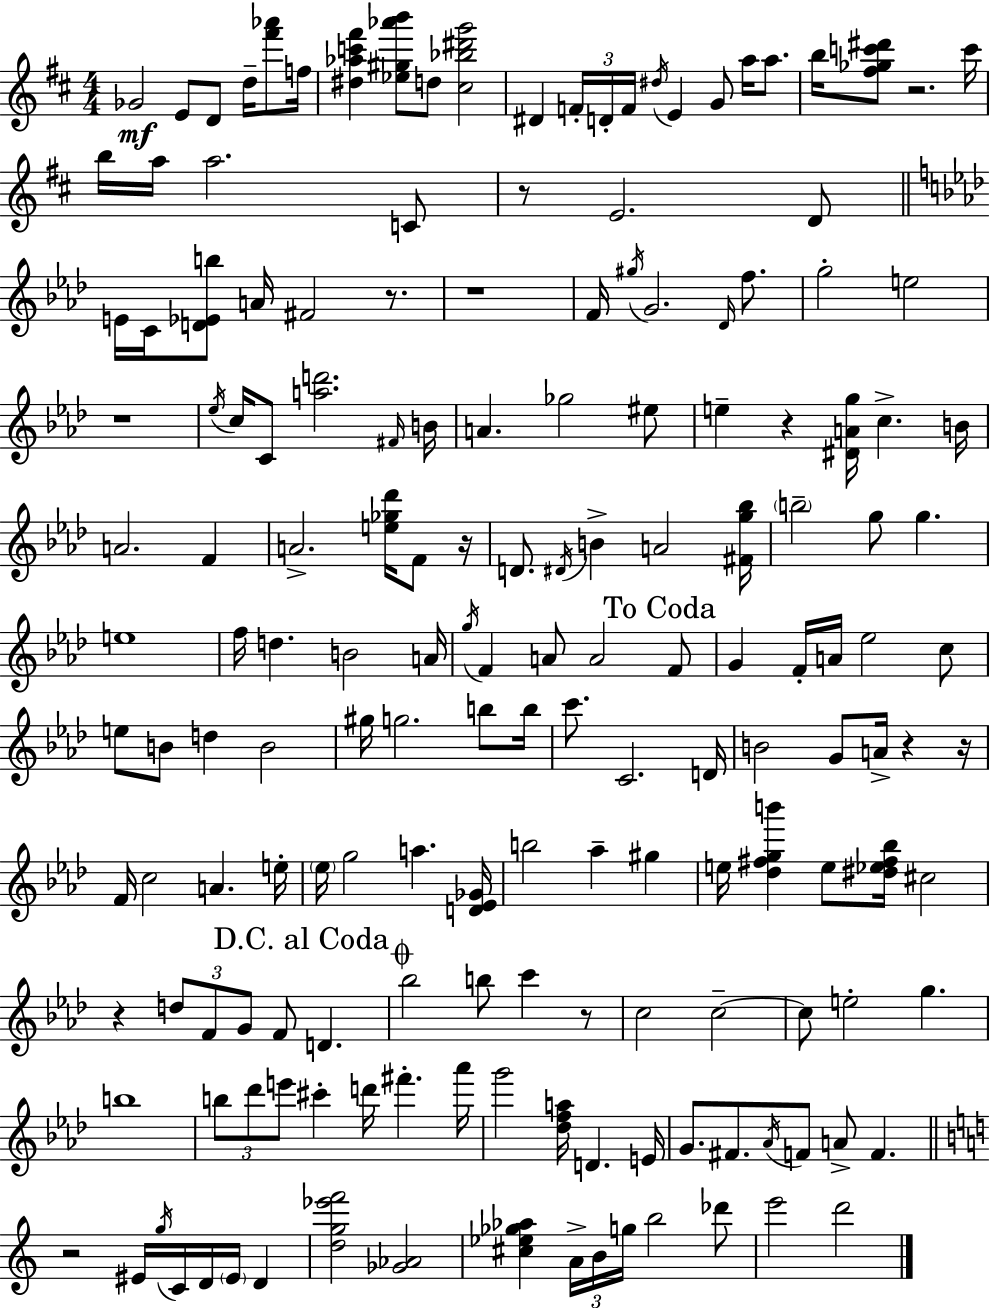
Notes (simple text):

Gb4/h E4/e D4/e D5/s [F#6,Ab6]/e F5/s [D#5,Ab5,C6,F#6]/q [Eb5,G#5,Ab6,B6]/e D5/e [C#5,Bb5,D#6,G6]/h D#4/q 3(F4/s D4/s F4/s) {D#5/s} E4/q G4/e A5/s A5/e. B5/s [F#5,Gb5,C6,D#6]/e R/h. C6/s B5/s A5/s A5/h. C4/e R/e E4/h. D4/e E4/s C4/s [D4,Eb4,B5]/e A4/s F#4/h R/e. R/w F4/s {G#5/s} G4/h. {Db4/s} F5/e. G5/h E5/h R/w {Eb5/s} C5/s C4/e [A5,D6]/h. {F#4/s} B4/s A4/q. Gb5/h E#5/e E5/q R/q [D#4,A4,G5]/s C5/q. B4/s A4/h. F4/q A4/h. [E5,Gb5,Db6]/s F4/e R/s D4/e. {D#4/s} B4/q A4/h [F#4,G5,Bb5]/s B5/h G5/e G5/q. E5/w F5/s D5/q. B4/h A4/s {G5/s} F4/q A4/e A4/h F4/e G4/q F4/s A4/s Eb5/h C5/e E5/e B4/e D5/q B4/h G#5/s G5/h. B5/e B5/s C6/e. C4/h. D4/s B4/h G4/e A4/s R/q R/s F4/s C5/h A4/q. E5/s Eb5/s G5/h A5/q. [D4,Eb4,Gb4]/s B5/h Ab5/q G#5/q E5/s [Db5,F#5,G5,B6]/q E5/e [D#5,Eb5,F#5,Bb5]/s C#5/h R/q 3(D5/e F4/e G4/e) F4/e D4/q. Bb5/h B5/e C6/q R/e C5/h C5/h C5/e E5/h G5/q. B5/w 3(B5/e Db6/e E6/e) C#6/q D6/s F#6/q. Ab6/s G6/h [Db5,F5,A5]/s D4/q. E4/s G4/e. F#4/e. {Ab4/s} F4/e A4/e F4/q. R/h E#4/s {G5/s} C4/s D4/s E#4/s D4/q [D5,G5,Eb6,F6]/h [Gb4,Ab4]/h [C#5,Eb5,Gb5,Ab5]/q 3(A4/s B4/s G5/s) B5/h Db6/e E6/h D6/h